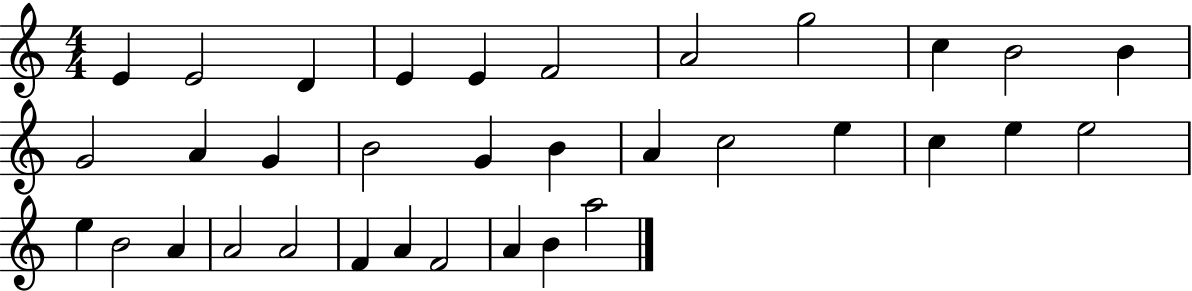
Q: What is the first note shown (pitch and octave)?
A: E4